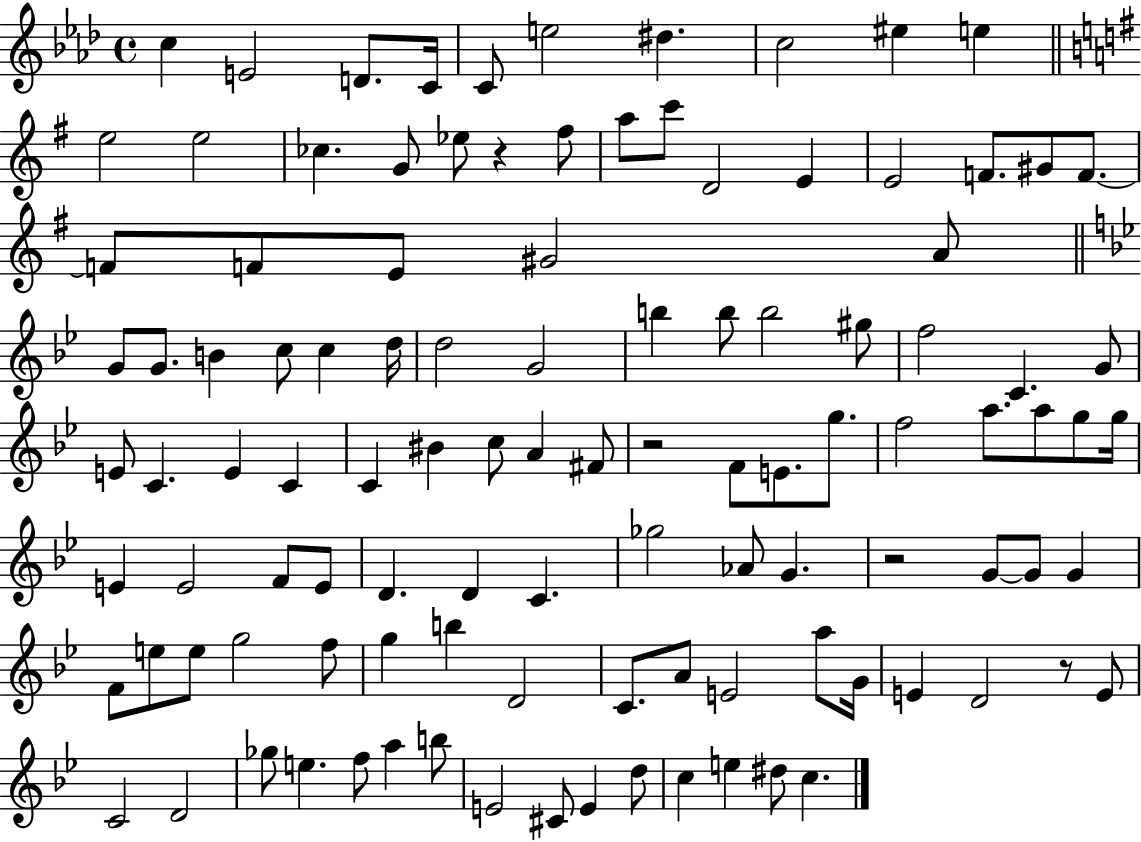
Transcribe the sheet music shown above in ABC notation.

X:1
T:
M:C
L:1/8
K:Ab
c2 =E4 =D3/2 C/2 | C =e4 ^d3 | c4 ^e2 =e2 ||
K:G
e4 e4 | _c3 G _e z2 f | a c' D4 E2 | E4 =F3/2 ^G =F3/2- |
=F =F E ^G4 A ||
K:Gm
G G3/2 =B2 c c2 d/2 | d4 G4 | =b2 =b =b4 ^g | f4 C3 G |
=E C3 =E2 C2 | C2 ^B2 c A2 ^F | z4 F =E3/2 g3/2 | f4 a3/2 a g g/2 |
=E2 =E4 F =E | D3 D2 C3 | _g4 _A =G3 | z4 G- G G2 |
F =e =e g4 f | g2 =b2 D4 | C3/2 A =E4 a G/2 | =E2 D4 z =E |
C4 D4 | _g =e3 f a2 =b | =E4 ^C =E2 d | c2 =e2 ^d c3 |]